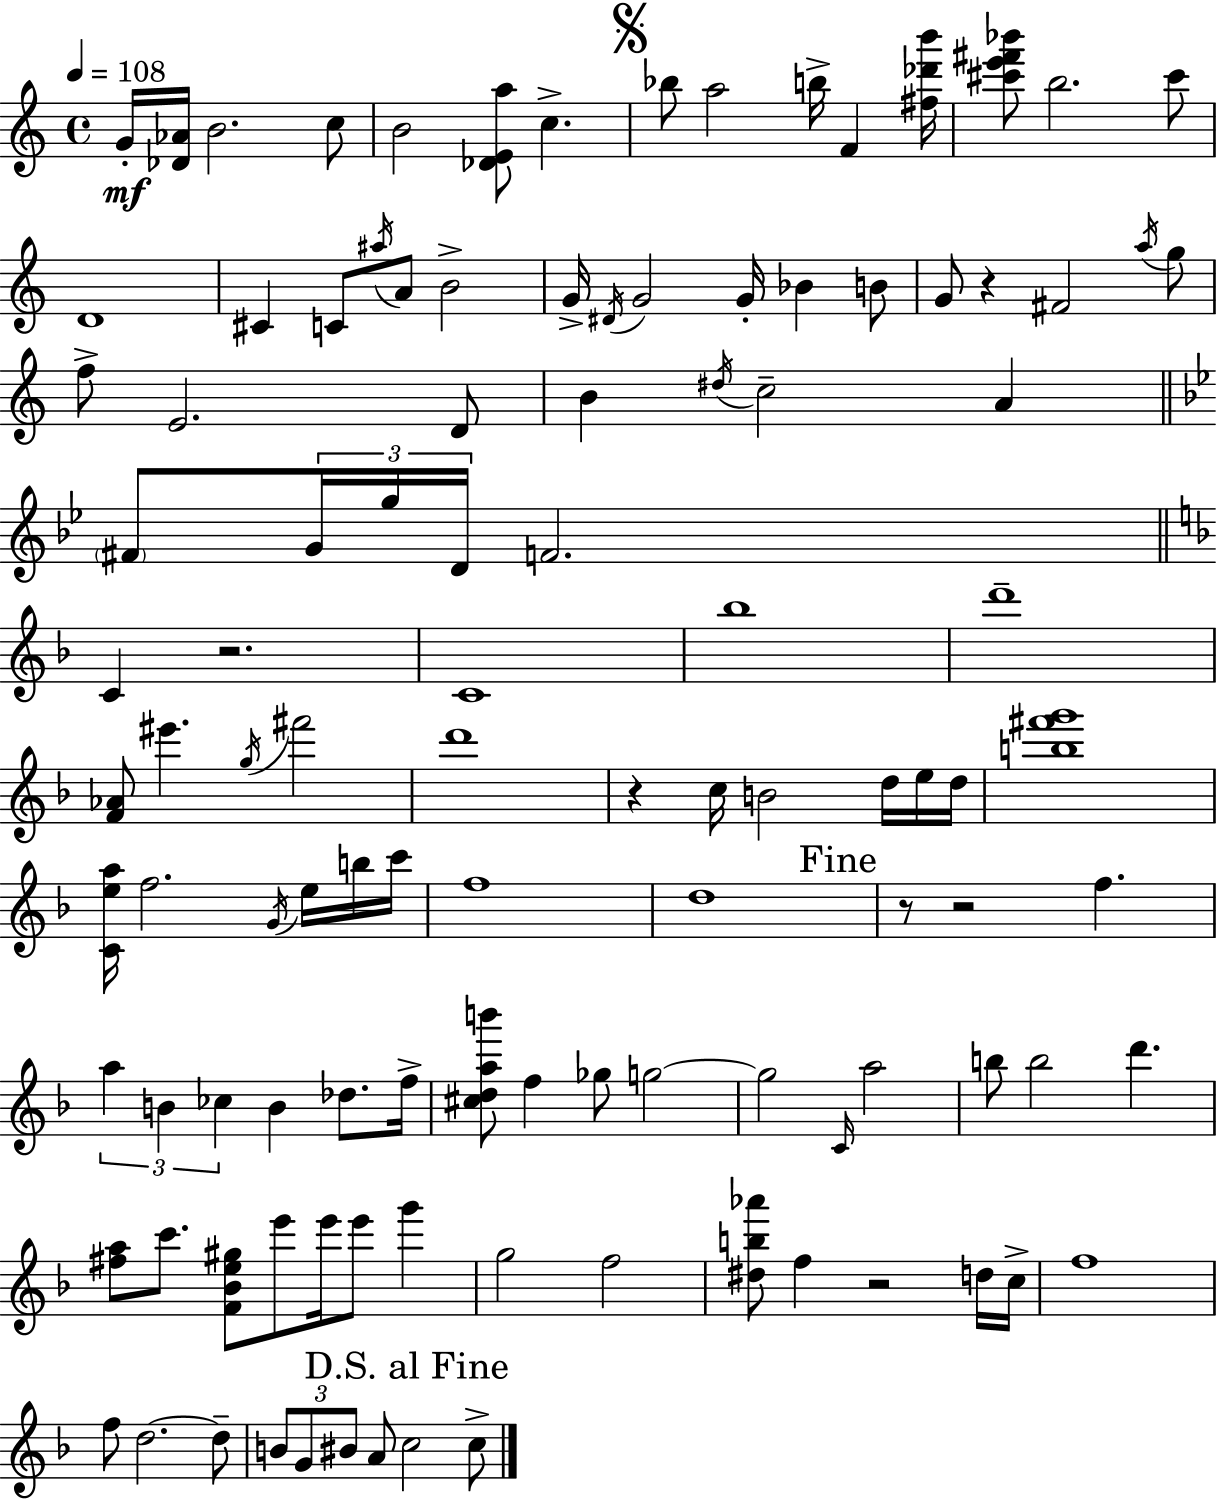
{
  \clef treble
  \time 4/4
  \defaultTimeSignature
  \key a \minor
  \tempo 4 = 108
  g'16-.\mf <des' aes'>16 b'2. c''8 | b'2 <des' e' a''>8 c''4.-> | \mark \markup { \musicglyph "scripts.segno" } bes''8 a''2 b''16-> f'4 <fis'' des''' b'''>16 | <cis''' e''' fis''' bes'''>8 b''2. cis'''8 | \break d'1 | cis'4 c'8 \acciaccatura { ais''16 } a'8 b'2-> | g'16-> \acciaccatura { dis'16 } g'2 g'16-. bes'4 b'8 | g'8 r4 fis'2 \acciaccatura { a''16 } g''8 | \break f''8-> e'2. d'8 | b'4 \acciaccatura { dis''16 } c''2-- a'4 | \bar "||" \break \key bes \major \parenthesize fis'8 \tuplet 3/2 { g'16 g''16 d'16 } f'2. | \bar "||" \break \key f \major c'4 r2. | c'1 | bes''1 | d'''1-- | \break <f' aes'>8 eis'''4. \acciaccatura { g''16 } fis'''2 | d'''1 | r4 c''16 b'2 d''16 e''16 d''16 | <b'' fis''' g'''>1 | \break <c' e'' a''>16 f''2. \acciaccatura { g'16 } e''16 b''16 c'''16 | f''1 | d''1 | \once \override Score.RehearsalMark.break-visibility = #begin-of-line-invisible \once \override Score.RehearsalMark.self-alignment-X = #RIGHT \mark "Fine" r8 r2 f''4. | \break \tuplet 3/2 { a''4 b'4 ces''4 } b'4 des''8. f''16-> | <cis'' d'' a'' b'''>8 f''4 ges''8 g''2~ | g''2 \grace { c'16 } a''2 | b''8 b''2 d'''4. | \break <fis'' a''>8 c'''8. <f' bes' e'' gis''>8 e'''8 e'''16 e'''8 g'''4 | g''2 f''2 | <dis'' b'' aes'''>8 f''4 r2 d''16 c''16-> | f''1 | \break f''8 d''2.~ d''8-- | \tuplet 3/2 { b'8 g'8 bis'8 } a'8 c''2 c''8-> | \once \override Score.RehearsalMark.break-visibility = #begin-of-line-invisible \once \override Score.RehearsalMark.self-alignment-X = #RIGHT \mark "D.S. al Fine" \bar "|."
}